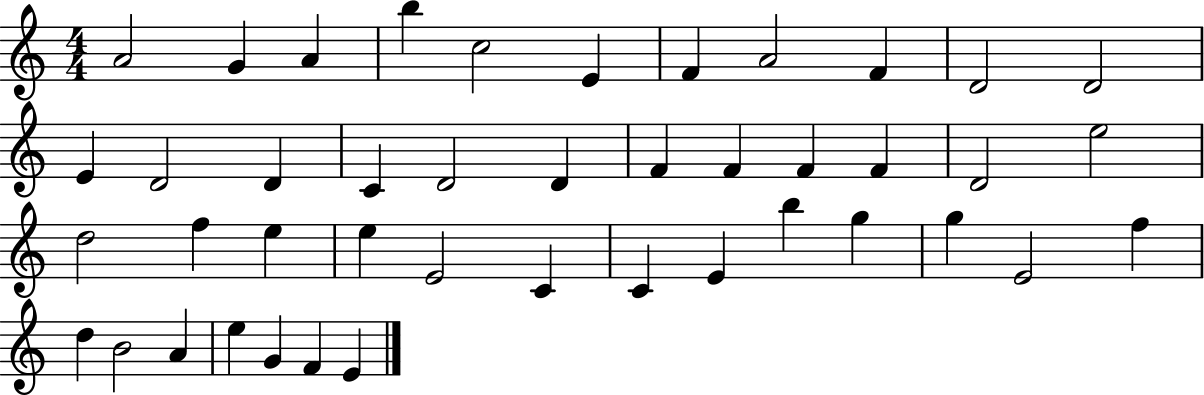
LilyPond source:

{
  \clef treble
  \numericTimeSignature
  \time 4/4
  \key c \major
  a'2 g'4 a'4 | b''4 c''2 e'4 | f'4 a'2 f'4 | d'2 d'2 | \break e'4 d'2 d'4 | c'4 d'2 d'4 | f'4 f'4 f'4 f'4 | d'2 e''2 | \break d''2 f''4 e''4 | e''4 e'2 c'4 | c'4 e'4 b''4 g''4 | g''4 e'2 f''4 | \break d''4 b'2 a'4 | e''4 g'4 f'4 e'4 | \bar "|."
}